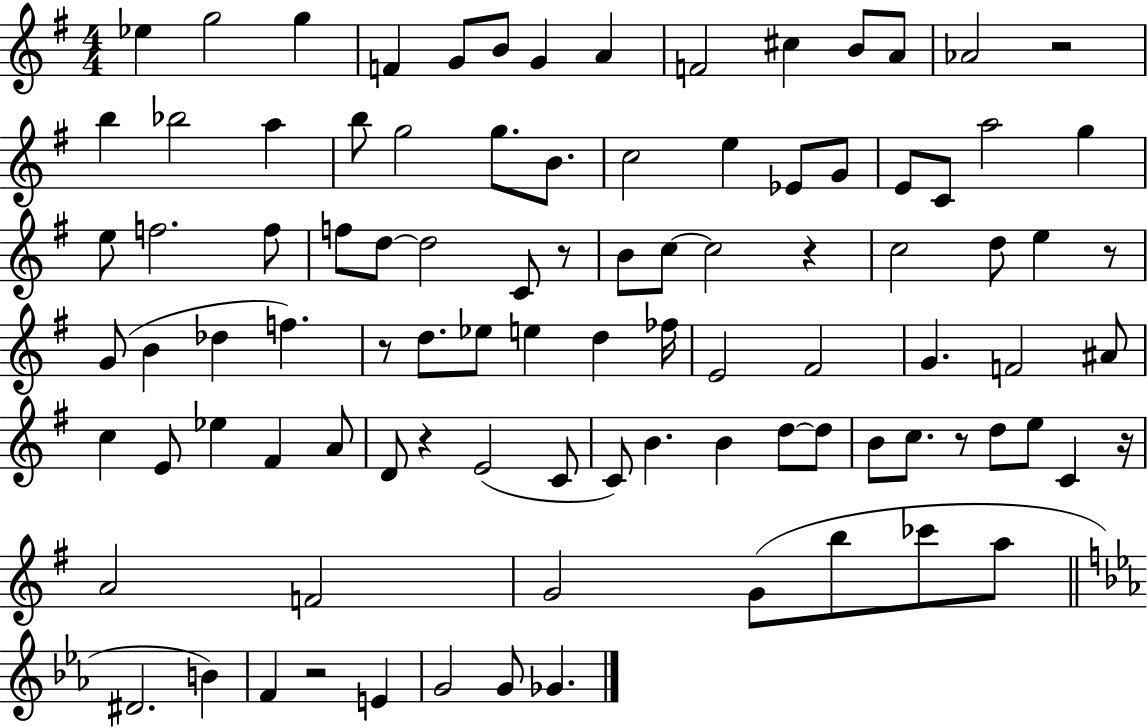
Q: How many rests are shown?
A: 9